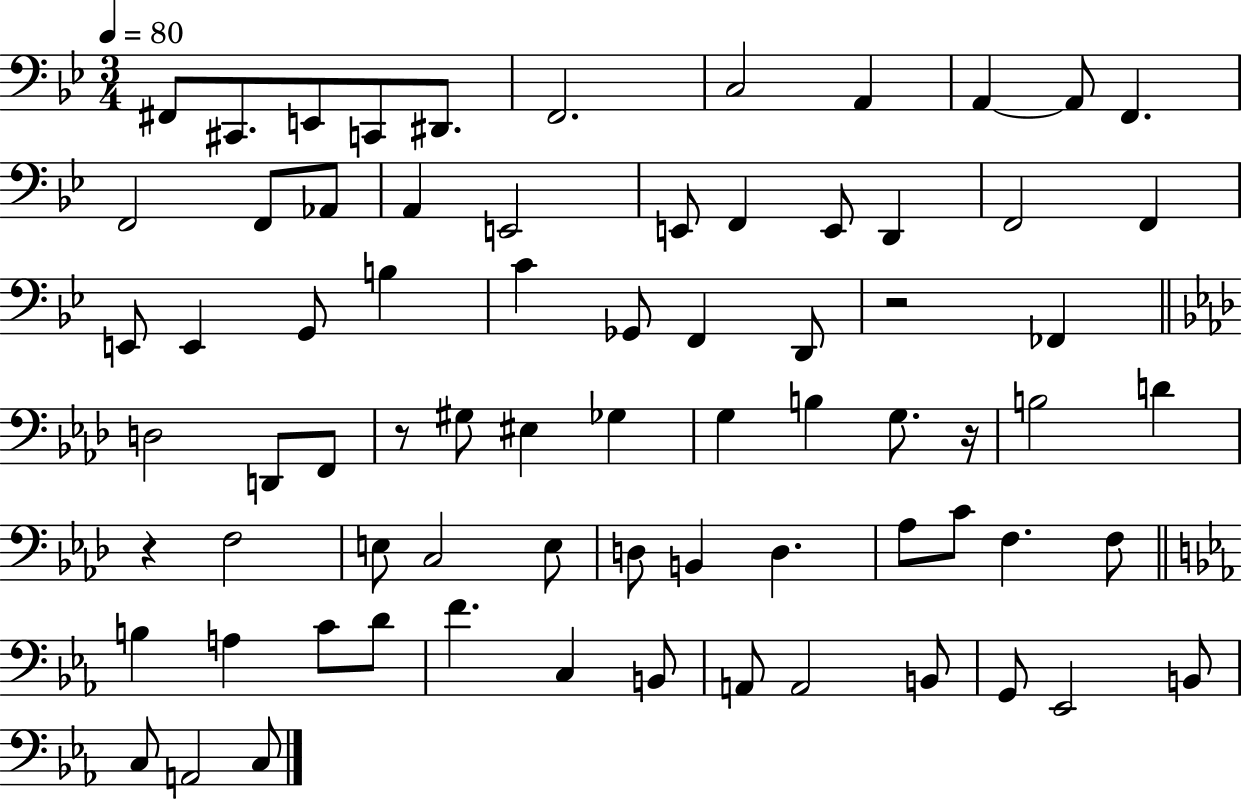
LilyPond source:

{
  \clef bass
  \numericTimeSignature
  \time 3/4
  \key bes \major
  \tempo 4 = 80
  fis,8 cis,8. e,8 c,8 dis,8. | f,2. | c2 a,4 | a,4~ a,8 f,4. | \break f,2 f,8 aes,8 | a,4 e,2 | e,8 f,4 e,8 d,4 | f,2 f,4 | \break e,8 e,4 g,8 b4 | c'4 ges,8 f,4 d,8 | r2 fes,4 | \bar "||" \break \key aes \major d2 d,8 f,8 | r8 gis8 eis4 ges4 | g4 b4 g8. r16 | b2 d'4 | \break r4 f2 | e8 c2 e8 | d8 b,4 d4. | aes8 c'8 f4. f8 | \break \bar "||" \break \key ees \major b4 a4 c'8 d'8 | f'4. c4 b,8 | a,8 a,2 b,8 | g,8 ees,2 b,8 | \break c8 a,2 c8 | \bar "|."
}